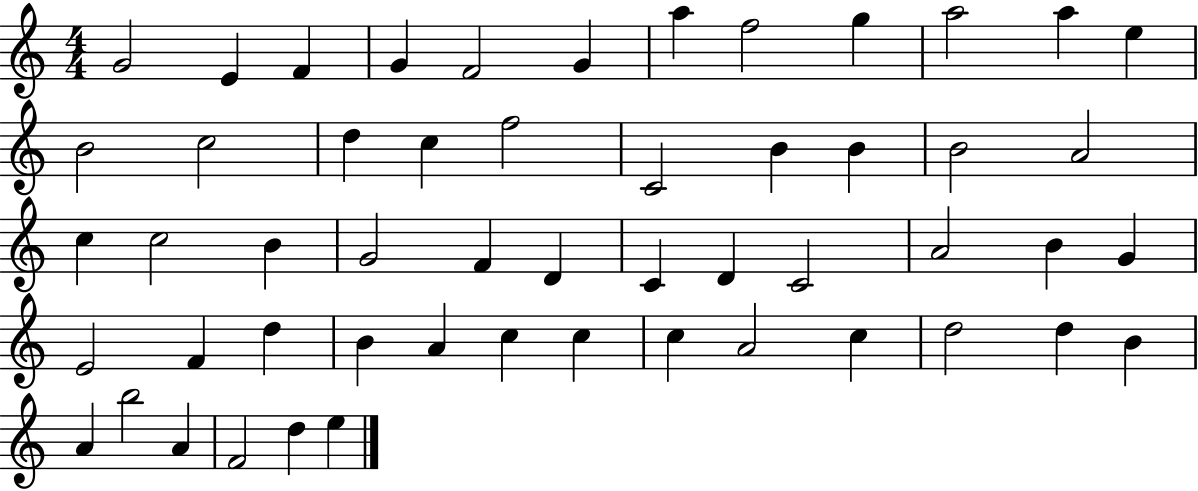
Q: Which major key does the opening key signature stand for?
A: C major